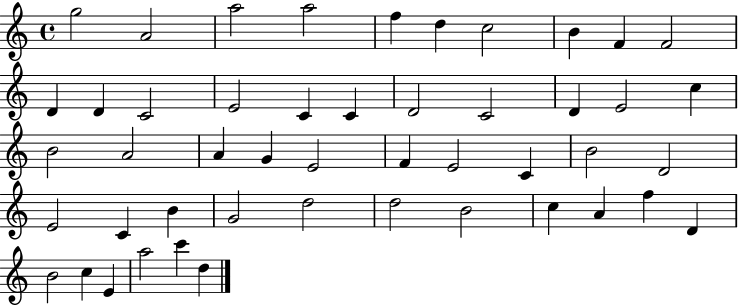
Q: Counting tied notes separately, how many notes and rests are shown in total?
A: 48